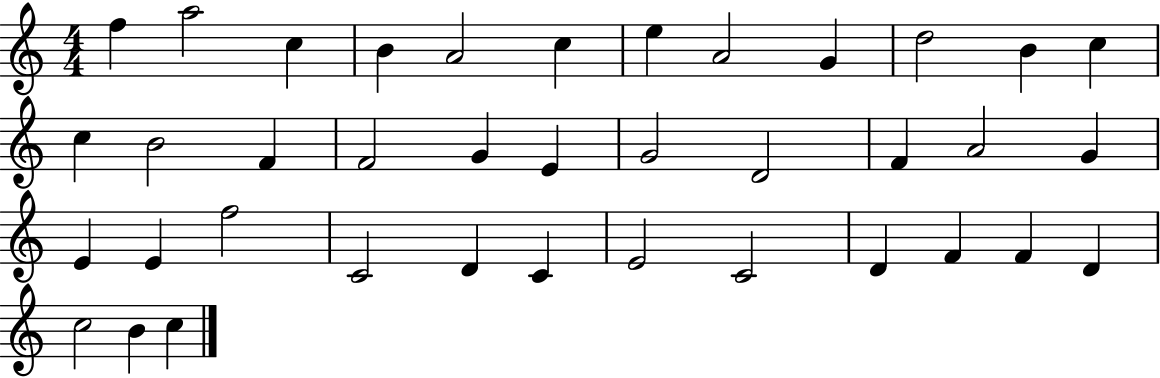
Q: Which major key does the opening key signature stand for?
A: C major